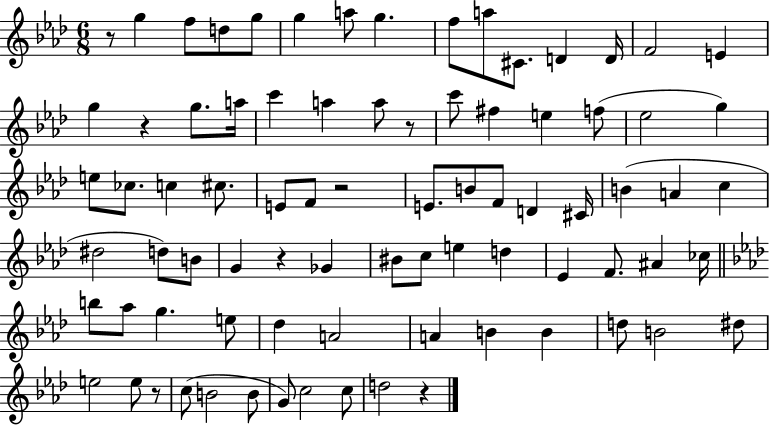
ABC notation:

X:1
T:
M:6/8
L:1/8
K:Ab
z g2 f =d g | g2 =a g3 | f =a ^C3/2 =D2 =D/2 | F4 =E2 |
g2 z2 g3/2 =a/2 | c'2 =a2 =a z | c' ^f2 =e2 (=f | e4 g2) |
=e _c3/2 =c2 ^c3/2 | =E F z4 | =E3/2 =B F =D2 ^C/2 | (=B2 =A2 c2 |
^d4 =d) =B | G2 z2 _G2 | ^B c =e2 =d2 | E2 F3/2 ^A2 _c/2 ||
K:Ab
=b a g3 =e | d2 =A4 | =A2 =B2 =B2 | =d =B4 ^d |
=e4 =e z | (c =B4 =B | G) c4 c | =d4 z2 |]